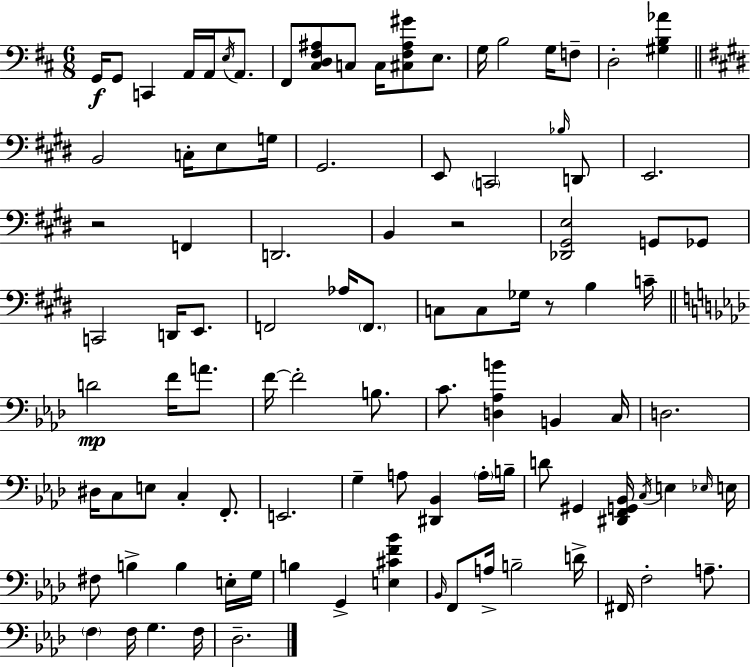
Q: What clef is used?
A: bass